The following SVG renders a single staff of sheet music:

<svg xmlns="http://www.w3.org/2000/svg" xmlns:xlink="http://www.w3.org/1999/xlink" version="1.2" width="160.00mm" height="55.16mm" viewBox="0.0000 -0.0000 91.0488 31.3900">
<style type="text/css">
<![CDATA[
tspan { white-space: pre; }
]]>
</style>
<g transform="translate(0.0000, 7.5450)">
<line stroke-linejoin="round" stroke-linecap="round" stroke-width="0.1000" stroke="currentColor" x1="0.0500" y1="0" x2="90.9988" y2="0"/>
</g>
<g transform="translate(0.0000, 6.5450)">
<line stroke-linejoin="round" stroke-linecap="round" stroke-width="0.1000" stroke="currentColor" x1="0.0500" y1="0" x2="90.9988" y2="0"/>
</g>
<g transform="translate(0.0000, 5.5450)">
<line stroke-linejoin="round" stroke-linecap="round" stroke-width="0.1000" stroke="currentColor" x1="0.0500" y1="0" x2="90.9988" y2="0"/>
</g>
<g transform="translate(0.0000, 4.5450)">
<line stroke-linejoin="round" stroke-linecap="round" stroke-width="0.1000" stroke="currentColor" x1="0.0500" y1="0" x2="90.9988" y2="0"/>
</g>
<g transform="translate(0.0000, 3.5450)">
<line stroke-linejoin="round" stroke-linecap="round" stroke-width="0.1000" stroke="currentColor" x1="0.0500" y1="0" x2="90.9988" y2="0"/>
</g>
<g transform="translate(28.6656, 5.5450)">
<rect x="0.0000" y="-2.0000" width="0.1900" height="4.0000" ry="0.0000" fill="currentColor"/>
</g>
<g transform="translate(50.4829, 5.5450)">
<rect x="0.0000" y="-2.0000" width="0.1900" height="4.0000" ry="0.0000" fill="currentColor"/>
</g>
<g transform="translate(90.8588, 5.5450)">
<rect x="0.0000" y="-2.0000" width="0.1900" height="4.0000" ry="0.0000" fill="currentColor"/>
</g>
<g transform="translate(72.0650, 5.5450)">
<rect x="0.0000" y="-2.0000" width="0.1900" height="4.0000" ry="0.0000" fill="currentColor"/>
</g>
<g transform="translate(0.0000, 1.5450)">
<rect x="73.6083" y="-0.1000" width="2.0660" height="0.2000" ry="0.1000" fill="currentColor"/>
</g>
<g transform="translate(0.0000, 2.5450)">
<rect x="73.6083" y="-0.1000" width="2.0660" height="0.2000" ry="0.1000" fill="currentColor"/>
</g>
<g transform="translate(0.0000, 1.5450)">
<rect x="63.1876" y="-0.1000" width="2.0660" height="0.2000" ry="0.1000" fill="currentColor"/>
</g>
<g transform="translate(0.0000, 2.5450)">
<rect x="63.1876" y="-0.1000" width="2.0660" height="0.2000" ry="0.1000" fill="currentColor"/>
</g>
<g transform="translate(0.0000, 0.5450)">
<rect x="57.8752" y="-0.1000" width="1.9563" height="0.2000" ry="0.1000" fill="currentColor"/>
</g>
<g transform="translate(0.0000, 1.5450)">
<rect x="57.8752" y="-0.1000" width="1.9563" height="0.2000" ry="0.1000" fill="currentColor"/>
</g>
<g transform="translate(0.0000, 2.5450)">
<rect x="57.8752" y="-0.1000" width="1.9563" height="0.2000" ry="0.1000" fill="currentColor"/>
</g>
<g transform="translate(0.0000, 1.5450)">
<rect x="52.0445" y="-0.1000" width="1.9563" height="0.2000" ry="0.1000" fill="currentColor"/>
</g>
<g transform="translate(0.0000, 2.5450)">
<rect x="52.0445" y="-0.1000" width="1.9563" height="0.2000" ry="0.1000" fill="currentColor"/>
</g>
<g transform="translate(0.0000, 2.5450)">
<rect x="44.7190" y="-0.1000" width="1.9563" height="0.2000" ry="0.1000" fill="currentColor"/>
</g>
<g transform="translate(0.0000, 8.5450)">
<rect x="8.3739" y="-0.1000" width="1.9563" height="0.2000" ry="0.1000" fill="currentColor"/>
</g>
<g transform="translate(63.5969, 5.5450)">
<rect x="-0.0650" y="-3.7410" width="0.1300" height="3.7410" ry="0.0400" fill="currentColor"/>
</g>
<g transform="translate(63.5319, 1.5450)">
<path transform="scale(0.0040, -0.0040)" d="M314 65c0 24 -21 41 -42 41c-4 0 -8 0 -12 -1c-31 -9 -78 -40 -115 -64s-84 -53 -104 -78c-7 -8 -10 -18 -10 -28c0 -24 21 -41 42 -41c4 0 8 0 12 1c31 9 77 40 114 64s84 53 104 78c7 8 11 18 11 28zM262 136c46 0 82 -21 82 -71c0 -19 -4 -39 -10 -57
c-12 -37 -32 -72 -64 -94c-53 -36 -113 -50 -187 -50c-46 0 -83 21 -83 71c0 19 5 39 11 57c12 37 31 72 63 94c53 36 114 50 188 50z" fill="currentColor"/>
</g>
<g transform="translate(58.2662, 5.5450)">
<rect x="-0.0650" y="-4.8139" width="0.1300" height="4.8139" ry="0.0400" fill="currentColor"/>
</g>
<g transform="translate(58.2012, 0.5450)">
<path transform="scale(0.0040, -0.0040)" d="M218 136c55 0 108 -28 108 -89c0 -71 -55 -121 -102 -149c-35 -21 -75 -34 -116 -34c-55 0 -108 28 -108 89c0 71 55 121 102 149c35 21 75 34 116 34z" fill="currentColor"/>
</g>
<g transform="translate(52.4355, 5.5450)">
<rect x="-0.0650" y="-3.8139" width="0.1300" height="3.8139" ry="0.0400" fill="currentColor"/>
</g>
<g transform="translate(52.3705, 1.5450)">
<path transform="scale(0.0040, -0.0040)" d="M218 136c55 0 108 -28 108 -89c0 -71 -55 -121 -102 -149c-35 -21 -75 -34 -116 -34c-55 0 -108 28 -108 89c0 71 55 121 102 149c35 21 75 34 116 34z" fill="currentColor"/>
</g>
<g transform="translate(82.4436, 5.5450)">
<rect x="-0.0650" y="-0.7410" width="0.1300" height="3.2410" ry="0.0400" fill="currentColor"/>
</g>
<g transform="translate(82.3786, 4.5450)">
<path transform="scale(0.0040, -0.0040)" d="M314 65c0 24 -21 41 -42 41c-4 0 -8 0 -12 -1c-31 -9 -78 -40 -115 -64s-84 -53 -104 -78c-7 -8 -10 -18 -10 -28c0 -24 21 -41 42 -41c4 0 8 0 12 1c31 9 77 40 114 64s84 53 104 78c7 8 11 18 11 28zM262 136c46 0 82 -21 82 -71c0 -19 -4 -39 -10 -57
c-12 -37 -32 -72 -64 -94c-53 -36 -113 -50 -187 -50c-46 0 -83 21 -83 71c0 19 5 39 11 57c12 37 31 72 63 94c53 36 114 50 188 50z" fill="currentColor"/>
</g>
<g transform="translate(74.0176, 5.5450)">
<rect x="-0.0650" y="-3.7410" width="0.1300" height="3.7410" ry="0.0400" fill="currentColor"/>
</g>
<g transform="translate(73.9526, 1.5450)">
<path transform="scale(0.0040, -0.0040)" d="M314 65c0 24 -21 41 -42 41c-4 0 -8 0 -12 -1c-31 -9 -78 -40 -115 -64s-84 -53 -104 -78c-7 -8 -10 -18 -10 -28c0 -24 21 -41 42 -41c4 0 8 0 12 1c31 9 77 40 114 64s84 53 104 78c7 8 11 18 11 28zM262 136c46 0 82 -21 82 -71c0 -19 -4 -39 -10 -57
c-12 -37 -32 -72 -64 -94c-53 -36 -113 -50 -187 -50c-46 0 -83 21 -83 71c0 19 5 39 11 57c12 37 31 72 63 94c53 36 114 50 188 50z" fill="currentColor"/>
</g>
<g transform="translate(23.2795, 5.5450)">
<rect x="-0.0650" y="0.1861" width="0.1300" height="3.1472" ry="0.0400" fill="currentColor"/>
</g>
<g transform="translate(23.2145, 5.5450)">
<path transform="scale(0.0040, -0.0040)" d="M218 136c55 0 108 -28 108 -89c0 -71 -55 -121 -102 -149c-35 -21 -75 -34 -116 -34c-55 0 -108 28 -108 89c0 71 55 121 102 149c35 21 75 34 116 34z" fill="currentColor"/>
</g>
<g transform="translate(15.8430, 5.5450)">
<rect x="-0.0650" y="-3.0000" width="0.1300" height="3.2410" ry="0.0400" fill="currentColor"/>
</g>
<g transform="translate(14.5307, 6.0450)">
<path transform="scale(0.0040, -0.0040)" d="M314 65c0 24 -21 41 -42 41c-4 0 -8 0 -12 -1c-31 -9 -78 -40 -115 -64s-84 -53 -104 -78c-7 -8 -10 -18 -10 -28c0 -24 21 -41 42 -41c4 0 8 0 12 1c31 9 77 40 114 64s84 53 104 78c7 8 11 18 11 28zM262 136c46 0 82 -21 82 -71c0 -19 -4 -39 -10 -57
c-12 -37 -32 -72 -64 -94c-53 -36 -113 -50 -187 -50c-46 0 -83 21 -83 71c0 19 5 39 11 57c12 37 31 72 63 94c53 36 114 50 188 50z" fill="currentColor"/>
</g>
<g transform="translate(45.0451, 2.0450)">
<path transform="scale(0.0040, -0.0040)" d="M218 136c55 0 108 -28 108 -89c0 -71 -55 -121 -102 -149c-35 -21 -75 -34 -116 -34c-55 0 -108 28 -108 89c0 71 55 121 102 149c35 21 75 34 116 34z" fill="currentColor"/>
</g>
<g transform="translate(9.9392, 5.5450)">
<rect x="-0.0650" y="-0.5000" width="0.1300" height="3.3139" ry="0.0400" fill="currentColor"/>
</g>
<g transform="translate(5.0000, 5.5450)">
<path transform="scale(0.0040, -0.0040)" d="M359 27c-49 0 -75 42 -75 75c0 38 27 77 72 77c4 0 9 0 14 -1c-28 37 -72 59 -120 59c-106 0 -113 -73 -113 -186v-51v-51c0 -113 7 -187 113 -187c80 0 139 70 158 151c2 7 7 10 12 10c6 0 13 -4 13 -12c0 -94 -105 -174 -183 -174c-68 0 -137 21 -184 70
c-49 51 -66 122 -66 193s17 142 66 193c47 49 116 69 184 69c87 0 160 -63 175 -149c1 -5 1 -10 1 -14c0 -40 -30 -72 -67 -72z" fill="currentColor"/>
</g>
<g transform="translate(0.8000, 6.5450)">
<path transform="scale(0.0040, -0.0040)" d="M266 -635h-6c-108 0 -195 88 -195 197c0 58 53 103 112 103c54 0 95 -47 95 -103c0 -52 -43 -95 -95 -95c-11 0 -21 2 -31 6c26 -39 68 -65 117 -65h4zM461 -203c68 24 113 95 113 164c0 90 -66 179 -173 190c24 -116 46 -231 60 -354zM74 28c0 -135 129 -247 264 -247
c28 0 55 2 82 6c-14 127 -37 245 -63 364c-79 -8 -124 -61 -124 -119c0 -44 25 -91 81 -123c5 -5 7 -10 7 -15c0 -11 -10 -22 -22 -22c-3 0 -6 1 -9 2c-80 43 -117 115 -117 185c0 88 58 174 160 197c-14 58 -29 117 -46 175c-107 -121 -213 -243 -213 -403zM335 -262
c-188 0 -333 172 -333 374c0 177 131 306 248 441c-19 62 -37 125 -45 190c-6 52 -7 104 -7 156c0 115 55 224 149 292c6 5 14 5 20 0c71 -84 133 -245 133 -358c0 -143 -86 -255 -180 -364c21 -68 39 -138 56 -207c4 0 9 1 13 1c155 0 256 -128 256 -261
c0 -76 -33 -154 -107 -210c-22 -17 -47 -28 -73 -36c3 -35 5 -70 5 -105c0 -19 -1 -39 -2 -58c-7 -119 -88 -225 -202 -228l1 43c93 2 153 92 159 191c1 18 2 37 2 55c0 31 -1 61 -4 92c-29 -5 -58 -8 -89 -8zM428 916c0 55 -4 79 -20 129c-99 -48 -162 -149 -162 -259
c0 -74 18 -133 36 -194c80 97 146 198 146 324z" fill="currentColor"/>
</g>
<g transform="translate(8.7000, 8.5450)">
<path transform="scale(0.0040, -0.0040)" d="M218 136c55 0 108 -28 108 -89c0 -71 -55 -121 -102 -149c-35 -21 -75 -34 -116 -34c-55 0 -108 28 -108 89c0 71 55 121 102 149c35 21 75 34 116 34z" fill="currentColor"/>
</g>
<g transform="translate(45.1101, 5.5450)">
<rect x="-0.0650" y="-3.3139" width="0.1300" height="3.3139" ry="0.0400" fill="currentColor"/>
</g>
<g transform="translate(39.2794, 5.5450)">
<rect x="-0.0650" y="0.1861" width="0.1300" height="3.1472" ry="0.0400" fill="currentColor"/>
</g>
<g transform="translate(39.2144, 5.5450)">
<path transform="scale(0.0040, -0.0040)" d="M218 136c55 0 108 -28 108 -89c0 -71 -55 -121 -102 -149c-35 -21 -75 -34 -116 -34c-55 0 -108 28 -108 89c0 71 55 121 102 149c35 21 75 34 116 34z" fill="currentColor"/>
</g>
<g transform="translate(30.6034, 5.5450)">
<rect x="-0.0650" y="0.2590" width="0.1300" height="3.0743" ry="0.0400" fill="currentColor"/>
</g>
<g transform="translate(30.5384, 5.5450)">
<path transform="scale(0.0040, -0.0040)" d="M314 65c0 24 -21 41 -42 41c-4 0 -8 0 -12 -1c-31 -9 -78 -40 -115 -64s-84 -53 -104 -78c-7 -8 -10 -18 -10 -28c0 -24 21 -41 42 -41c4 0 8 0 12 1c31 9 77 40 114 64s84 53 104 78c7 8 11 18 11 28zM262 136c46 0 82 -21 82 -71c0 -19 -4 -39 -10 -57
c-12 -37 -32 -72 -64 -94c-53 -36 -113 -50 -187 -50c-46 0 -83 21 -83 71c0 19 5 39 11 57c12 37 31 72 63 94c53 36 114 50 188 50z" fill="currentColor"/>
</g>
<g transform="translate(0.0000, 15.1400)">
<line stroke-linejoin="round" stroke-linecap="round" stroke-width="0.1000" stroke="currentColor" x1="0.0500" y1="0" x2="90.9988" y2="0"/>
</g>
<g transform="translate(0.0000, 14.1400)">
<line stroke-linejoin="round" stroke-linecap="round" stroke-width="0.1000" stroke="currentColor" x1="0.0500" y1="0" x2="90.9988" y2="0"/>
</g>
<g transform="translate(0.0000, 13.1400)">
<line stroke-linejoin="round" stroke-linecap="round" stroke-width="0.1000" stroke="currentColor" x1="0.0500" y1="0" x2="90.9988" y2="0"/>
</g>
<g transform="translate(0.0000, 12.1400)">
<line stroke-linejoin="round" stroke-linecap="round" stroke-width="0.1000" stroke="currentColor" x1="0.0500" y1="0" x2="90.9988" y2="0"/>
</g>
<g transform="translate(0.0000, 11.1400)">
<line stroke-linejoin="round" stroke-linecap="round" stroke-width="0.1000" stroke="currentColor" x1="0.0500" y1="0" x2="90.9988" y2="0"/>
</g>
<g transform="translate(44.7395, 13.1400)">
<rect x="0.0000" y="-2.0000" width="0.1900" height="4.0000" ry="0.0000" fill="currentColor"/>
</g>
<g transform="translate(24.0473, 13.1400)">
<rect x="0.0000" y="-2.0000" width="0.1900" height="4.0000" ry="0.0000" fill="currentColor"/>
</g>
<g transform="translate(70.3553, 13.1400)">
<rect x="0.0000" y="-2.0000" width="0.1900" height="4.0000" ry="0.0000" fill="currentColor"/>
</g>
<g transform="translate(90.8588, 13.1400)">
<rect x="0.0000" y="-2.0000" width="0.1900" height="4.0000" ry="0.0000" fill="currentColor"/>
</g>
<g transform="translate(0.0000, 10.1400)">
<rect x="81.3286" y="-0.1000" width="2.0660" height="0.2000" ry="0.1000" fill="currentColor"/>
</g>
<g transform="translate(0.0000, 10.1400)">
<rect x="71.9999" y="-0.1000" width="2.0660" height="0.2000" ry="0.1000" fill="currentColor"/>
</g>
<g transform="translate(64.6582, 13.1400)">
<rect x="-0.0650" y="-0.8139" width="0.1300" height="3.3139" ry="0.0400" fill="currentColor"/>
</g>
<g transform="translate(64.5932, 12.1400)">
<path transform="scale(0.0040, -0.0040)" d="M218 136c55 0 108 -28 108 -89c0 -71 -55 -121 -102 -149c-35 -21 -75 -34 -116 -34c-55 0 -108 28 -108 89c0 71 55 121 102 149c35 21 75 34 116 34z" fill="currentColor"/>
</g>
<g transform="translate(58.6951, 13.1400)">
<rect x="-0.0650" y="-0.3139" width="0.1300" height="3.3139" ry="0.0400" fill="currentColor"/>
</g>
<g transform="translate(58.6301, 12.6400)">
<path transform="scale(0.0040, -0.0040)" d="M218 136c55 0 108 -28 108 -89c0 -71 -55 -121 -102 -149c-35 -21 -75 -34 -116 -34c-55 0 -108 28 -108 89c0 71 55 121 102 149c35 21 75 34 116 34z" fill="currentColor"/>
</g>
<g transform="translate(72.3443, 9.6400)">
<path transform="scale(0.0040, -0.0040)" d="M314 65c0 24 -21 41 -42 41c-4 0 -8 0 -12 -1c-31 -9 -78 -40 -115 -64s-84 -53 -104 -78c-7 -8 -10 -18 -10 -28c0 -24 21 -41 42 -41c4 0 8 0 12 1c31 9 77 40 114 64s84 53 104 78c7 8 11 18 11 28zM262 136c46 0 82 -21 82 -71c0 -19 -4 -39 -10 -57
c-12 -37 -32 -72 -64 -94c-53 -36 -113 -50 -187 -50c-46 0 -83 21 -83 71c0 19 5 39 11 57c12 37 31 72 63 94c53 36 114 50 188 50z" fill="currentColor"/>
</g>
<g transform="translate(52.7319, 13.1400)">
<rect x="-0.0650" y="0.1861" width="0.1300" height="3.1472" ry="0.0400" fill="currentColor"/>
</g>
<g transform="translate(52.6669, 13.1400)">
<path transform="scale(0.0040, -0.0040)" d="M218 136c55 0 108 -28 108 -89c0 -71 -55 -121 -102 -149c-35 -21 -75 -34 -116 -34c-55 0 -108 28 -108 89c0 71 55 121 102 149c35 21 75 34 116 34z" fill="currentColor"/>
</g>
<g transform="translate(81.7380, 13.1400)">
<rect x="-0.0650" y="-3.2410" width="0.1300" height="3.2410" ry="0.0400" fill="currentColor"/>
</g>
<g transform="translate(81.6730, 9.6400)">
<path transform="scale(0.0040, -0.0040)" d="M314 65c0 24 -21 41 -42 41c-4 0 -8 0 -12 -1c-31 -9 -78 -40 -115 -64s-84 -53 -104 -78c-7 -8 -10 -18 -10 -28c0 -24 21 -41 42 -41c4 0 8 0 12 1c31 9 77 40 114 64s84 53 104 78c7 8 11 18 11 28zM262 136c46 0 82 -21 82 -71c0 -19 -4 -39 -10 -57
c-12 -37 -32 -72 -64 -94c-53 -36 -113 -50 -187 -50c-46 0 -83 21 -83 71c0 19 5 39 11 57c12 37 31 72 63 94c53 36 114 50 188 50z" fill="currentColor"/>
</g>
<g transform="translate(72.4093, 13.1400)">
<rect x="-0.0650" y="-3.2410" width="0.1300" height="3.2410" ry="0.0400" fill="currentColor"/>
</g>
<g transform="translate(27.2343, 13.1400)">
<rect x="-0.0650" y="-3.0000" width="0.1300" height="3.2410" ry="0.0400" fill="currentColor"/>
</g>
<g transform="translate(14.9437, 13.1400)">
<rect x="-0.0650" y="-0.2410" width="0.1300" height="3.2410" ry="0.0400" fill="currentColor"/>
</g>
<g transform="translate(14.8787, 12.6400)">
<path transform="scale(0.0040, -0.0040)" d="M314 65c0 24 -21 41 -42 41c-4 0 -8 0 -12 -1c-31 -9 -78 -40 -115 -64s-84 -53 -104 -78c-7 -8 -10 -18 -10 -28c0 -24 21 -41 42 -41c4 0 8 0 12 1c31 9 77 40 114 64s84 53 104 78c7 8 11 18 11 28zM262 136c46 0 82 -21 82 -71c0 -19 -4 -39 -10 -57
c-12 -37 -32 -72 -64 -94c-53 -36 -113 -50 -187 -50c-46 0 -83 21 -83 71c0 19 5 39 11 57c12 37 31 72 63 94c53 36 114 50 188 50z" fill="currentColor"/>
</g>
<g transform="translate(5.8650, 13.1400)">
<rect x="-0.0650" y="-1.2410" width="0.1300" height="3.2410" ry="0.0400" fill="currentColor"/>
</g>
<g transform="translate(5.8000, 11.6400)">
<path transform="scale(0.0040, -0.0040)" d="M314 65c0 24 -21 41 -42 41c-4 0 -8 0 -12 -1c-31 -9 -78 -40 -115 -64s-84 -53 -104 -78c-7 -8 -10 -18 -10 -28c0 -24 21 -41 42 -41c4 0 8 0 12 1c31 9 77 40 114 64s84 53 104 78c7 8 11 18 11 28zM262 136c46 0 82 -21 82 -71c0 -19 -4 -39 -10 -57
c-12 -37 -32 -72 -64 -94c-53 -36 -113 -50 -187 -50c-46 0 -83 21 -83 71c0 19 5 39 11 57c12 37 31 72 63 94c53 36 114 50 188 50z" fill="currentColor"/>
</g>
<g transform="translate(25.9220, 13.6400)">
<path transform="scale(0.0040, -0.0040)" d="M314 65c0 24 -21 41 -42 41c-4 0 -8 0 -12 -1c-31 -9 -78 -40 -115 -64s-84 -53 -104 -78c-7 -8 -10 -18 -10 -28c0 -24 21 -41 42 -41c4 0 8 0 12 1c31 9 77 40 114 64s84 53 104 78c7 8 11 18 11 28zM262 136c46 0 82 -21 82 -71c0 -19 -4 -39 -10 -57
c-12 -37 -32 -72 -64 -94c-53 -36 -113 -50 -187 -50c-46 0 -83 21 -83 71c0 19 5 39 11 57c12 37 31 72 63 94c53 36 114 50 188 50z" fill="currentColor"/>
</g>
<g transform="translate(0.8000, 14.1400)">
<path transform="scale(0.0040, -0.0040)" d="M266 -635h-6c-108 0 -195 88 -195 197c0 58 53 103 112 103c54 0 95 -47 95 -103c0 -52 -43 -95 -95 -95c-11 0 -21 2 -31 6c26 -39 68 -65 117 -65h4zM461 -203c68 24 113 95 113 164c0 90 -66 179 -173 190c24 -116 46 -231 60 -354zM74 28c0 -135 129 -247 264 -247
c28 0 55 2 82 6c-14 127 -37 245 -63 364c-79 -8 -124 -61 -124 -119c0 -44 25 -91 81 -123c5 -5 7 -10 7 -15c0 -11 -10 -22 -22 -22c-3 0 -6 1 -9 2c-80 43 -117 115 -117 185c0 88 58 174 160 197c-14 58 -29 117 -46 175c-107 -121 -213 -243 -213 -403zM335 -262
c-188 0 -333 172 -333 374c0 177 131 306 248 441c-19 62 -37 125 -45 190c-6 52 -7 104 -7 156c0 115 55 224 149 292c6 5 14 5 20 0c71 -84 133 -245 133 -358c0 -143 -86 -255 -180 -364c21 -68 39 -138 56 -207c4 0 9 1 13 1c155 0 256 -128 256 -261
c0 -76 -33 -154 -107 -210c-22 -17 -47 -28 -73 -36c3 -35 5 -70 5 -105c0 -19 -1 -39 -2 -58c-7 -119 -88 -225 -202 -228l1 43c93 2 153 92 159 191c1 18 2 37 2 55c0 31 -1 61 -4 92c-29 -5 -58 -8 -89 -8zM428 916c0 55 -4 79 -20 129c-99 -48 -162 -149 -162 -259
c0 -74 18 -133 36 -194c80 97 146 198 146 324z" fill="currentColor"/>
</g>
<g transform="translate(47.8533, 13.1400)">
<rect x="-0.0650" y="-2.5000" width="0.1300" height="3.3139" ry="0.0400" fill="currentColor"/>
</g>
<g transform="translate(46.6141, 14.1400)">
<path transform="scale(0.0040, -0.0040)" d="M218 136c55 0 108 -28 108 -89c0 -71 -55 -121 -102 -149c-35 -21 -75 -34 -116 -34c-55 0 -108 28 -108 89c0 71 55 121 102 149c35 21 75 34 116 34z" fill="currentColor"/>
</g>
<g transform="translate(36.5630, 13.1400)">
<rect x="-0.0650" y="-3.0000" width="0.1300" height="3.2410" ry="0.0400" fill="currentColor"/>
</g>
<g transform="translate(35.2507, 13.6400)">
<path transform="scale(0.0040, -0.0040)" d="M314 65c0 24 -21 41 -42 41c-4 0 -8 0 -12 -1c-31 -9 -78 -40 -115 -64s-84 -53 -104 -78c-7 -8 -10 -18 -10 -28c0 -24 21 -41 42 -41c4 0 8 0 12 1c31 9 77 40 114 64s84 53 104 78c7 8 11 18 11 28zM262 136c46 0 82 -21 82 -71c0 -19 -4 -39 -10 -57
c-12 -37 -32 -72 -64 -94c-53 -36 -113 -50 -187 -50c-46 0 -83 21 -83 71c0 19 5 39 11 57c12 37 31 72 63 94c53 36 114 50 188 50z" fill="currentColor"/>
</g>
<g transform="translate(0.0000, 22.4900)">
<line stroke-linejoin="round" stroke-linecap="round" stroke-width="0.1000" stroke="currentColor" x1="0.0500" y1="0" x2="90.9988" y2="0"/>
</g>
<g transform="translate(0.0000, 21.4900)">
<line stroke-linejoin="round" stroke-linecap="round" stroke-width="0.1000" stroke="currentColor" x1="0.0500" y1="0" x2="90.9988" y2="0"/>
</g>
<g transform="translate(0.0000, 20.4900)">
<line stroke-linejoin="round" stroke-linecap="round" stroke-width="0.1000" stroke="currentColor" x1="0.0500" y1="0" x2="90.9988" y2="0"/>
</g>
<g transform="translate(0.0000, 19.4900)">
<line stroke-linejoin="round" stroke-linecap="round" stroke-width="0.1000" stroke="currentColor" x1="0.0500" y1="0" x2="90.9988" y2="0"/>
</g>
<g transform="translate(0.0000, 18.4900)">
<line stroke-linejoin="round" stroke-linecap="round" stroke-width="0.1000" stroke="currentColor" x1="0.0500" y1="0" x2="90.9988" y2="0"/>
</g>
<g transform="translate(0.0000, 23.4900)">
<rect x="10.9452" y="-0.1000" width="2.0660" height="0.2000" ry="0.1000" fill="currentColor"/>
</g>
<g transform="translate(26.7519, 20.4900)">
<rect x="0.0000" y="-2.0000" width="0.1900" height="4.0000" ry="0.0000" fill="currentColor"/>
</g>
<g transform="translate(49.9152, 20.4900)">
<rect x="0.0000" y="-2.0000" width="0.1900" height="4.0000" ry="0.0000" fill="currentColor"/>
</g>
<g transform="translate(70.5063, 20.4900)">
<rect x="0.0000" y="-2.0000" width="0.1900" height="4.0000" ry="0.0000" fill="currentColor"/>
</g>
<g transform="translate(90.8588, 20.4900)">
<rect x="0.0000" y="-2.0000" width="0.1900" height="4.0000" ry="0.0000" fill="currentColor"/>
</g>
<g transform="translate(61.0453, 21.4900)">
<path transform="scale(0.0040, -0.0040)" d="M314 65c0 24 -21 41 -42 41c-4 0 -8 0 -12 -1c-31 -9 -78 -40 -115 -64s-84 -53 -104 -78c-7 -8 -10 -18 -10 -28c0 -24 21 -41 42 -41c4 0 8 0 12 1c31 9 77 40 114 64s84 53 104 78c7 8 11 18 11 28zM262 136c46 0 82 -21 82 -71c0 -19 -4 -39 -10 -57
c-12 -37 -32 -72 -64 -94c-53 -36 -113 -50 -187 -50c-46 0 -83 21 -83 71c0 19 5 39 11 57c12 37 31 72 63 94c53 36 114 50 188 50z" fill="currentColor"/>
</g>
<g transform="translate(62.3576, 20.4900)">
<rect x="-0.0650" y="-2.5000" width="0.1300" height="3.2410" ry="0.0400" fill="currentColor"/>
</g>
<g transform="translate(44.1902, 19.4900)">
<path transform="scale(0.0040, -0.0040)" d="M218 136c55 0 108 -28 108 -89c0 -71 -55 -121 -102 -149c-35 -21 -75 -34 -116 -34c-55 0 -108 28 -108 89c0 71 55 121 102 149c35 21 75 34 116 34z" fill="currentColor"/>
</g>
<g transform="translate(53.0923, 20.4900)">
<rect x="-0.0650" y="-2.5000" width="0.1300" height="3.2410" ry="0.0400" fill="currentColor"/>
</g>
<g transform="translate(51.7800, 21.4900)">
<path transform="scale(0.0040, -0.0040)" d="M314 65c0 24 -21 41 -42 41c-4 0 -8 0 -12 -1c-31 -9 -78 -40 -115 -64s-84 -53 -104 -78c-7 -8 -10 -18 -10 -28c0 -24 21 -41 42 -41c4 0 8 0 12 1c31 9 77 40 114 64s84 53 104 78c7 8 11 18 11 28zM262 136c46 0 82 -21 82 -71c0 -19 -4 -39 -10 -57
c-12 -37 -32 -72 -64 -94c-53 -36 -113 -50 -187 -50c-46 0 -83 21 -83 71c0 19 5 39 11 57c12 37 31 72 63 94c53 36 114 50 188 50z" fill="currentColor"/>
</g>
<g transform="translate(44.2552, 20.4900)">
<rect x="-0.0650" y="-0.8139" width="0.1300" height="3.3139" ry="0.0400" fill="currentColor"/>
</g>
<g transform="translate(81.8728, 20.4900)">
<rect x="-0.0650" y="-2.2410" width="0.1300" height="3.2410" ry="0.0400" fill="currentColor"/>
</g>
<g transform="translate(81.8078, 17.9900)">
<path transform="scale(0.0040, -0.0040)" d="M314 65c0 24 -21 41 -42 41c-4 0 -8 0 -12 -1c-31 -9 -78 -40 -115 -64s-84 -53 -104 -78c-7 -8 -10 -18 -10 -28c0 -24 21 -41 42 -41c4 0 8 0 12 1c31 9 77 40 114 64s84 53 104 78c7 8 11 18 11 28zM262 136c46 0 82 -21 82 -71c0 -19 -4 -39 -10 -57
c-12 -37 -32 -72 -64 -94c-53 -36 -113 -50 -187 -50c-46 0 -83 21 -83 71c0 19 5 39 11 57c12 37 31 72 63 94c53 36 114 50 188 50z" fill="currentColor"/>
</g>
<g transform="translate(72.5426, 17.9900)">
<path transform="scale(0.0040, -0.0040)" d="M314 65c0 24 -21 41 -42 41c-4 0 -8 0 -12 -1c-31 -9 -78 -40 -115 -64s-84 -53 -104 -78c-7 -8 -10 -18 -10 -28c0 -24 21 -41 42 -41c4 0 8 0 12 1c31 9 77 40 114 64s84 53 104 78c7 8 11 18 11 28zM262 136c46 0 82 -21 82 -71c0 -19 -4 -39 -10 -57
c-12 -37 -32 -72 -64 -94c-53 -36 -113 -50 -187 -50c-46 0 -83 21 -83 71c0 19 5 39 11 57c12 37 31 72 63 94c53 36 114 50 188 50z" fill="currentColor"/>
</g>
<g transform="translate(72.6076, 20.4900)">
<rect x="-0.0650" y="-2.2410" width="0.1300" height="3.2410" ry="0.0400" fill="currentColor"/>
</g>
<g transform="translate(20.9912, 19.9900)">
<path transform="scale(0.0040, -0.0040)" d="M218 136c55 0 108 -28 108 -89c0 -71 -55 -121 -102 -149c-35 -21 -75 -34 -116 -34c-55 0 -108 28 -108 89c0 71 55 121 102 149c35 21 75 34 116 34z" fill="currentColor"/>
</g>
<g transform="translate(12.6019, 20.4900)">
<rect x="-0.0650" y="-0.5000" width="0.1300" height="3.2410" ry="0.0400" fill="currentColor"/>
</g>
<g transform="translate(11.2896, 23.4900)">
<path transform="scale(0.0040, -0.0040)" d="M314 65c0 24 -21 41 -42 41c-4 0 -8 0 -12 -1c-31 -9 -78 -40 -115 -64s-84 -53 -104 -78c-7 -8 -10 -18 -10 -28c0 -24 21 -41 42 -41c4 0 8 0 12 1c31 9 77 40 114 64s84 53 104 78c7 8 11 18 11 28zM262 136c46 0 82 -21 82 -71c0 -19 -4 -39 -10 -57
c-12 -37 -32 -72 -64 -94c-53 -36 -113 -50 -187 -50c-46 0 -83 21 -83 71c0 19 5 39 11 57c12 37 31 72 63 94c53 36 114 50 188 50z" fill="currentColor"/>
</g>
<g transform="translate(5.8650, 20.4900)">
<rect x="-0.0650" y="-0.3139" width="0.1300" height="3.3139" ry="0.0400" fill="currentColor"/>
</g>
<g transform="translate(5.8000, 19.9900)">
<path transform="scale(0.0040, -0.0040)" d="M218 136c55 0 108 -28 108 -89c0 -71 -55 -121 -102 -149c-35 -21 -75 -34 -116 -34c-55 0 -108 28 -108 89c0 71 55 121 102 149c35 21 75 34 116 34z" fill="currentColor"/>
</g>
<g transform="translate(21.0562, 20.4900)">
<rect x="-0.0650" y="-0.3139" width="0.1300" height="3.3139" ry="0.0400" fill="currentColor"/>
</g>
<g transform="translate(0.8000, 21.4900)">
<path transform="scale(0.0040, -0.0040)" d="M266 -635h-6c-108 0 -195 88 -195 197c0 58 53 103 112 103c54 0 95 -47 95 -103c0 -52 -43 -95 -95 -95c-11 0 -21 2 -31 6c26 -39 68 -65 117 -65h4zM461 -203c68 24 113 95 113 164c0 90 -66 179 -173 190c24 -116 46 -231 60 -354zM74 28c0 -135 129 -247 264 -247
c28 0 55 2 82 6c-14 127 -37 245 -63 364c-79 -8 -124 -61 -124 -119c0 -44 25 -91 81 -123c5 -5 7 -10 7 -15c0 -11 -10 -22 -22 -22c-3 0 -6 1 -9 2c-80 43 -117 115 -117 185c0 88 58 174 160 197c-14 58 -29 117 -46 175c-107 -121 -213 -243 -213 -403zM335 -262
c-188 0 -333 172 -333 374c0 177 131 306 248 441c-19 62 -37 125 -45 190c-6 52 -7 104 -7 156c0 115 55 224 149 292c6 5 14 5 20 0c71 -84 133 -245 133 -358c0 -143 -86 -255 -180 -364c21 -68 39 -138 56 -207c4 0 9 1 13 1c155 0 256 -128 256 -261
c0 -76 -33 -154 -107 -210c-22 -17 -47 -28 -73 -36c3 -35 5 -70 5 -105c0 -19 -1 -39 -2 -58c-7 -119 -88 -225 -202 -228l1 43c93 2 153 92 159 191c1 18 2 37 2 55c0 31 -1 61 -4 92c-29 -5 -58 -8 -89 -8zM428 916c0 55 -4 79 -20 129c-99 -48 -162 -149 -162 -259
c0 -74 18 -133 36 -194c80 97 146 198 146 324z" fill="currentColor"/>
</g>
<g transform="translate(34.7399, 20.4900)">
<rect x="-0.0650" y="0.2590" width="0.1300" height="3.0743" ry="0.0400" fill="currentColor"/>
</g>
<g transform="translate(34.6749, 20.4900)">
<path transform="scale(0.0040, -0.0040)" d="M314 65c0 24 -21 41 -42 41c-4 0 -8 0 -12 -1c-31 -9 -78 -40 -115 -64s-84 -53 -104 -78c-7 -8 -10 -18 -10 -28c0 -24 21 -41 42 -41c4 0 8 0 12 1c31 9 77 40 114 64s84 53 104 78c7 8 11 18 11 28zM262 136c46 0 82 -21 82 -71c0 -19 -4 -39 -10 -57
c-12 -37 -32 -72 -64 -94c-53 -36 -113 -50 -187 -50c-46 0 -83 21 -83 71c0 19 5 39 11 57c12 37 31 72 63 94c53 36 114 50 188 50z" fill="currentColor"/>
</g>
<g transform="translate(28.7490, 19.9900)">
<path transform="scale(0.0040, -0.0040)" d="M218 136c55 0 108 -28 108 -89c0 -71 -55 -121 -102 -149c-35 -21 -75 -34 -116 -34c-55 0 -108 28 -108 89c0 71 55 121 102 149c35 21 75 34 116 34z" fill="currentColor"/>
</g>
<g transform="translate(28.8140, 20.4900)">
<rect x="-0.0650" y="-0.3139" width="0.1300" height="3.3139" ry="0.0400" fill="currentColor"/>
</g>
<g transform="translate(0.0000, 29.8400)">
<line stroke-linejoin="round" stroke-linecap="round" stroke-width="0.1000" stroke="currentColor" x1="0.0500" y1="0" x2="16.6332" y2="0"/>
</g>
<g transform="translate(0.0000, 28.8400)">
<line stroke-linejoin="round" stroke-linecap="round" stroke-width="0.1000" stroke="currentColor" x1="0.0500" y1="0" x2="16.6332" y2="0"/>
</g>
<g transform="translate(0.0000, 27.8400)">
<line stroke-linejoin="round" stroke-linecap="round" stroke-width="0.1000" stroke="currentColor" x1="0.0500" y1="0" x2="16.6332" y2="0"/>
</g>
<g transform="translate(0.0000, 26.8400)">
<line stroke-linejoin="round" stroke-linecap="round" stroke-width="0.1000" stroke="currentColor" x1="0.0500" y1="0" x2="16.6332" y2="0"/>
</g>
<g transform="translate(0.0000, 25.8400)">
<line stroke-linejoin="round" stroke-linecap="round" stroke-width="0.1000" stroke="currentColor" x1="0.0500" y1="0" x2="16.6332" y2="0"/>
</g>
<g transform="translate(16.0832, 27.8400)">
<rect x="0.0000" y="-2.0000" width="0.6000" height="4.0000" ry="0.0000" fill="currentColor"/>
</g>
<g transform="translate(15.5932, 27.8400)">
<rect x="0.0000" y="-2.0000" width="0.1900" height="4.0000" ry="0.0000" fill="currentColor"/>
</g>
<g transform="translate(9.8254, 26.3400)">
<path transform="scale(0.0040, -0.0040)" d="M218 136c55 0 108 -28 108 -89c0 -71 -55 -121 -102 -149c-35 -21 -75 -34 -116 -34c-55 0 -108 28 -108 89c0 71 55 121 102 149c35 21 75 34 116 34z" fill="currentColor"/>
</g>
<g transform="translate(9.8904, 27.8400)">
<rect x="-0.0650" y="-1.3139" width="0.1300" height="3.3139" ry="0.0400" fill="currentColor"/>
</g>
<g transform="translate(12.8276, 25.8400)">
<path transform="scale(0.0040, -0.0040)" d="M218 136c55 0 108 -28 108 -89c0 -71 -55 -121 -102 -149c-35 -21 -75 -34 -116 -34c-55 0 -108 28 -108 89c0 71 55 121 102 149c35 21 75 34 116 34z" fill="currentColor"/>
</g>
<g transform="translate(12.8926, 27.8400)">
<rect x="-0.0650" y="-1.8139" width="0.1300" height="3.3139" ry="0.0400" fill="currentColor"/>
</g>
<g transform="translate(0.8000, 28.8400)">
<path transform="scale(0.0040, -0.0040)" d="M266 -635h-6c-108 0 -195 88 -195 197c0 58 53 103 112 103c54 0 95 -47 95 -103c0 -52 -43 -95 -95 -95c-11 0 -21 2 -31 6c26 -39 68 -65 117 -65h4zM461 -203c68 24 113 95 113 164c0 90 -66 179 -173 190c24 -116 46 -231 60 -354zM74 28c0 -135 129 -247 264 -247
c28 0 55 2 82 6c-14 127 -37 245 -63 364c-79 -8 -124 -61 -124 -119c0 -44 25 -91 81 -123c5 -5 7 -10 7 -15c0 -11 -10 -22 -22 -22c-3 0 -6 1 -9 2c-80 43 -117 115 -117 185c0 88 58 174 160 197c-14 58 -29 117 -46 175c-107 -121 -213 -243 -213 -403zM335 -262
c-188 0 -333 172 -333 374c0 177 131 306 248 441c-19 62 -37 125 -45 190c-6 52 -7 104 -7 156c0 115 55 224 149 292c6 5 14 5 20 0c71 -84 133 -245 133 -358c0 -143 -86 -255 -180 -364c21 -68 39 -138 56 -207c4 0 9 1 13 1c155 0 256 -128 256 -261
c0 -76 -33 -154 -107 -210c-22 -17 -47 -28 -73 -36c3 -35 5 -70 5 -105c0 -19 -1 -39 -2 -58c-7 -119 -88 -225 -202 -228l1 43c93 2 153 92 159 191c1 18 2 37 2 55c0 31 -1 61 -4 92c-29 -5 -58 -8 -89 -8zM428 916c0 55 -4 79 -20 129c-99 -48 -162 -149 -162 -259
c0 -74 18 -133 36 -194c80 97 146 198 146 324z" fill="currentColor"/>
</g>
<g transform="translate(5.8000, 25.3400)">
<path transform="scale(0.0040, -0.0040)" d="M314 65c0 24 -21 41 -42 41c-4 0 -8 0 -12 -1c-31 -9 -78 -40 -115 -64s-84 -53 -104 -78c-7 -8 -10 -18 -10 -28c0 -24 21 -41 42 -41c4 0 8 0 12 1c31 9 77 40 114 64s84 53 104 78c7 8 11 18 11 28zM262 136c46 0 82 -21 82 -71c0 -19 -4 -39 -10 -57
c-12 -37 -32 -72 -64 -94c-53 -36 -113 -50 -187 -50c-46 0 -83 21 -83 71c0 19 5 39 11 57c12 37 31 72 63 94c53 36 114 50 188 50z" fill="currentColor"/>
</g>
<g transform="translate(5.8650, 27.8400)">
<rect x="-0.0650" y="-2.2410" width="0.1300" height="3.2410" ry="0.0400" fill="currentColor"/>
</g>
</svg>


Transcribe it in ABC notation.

X:1
T:
M:C
L:1/8
K:C
C2 A4 B2 | B4 B2 b2 | c'2 e'2 c'4 | c'4 d4 |
e4 c4 | A4 A4 | G2 B2 c2 d2 | b4 b4 |
c2 C4 c2 | c2 B4 d2 | G4 G4 | g4 g4 |
g4 e2 f2 |]